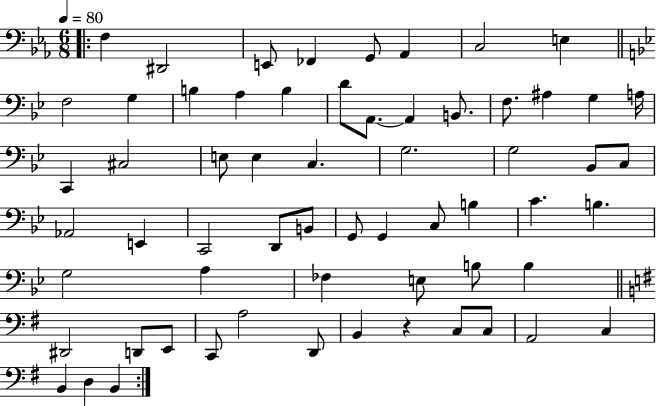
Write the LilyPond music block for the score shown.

{
  \clef bass
  \numericTimeSignature
  \time 6/8
  \key ees \major
  \tempo 4 = 80
  \repeat volta 2 { \bar ".|:" f4 dis,2 | e,8 fes,4 g,8 aes,4 | c2 e4 | \bar "||" \break \key bes \major f2 g4 | b4 a4 b4 | d'8 a,8.~ a,4 b,8. | f8. ais4 g4 a16 | \break c,4 cis2 | e8 e4 c4. | g2. | g2 bes,8 c8 | \break aes,2 e,4 | c,2 d,8 b,8 | g,8 g,4 c8 b4 | c'4. b4. | \break g2 a4 | fes4 e8 b8 b4 | \bar "||" \break \key e \minor dis,2 d,8 e,8 | c,8 a2 d,8 | b,4 r4 c8 c8 | a,2 c4 | \break b,4 d4 b,4 | }
}